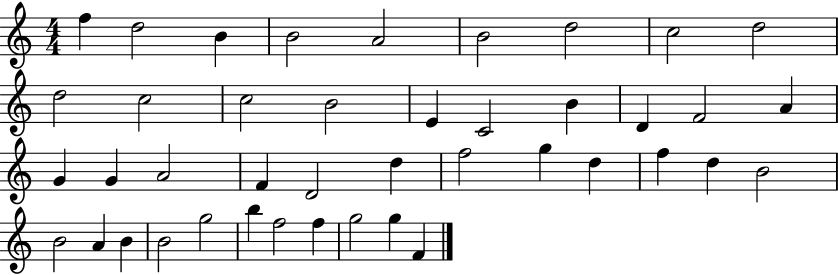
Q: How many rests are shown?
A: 0